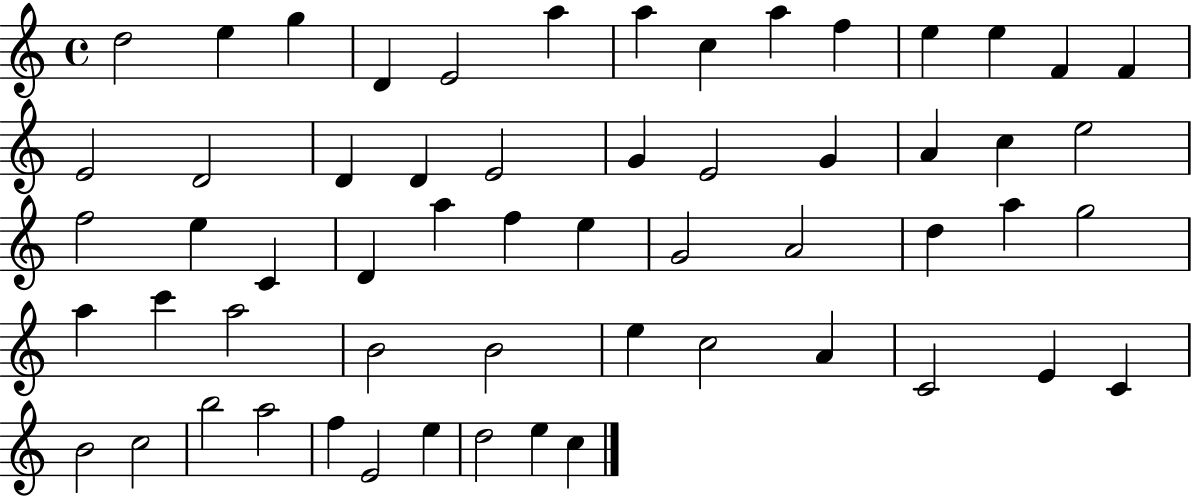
{
  \clef treble
  \time 4/4
  \defaultTimeSignature
  \key c \major
  d''2 e''4 g''4 | d'4 e'2 a''4 | a''4 c''4 a''4 f''4 | e''4 e''4 f'4 f'4 | \break e'2 d'2 | d'4 d'4 e'2 | g'4 e'2 g'4 | a'4 c''4 e''2 | \break f''2 e''4 c'4 | d'4 a''4 f''4 e''4 | g'2 a'2 | d''4 a''4 g''2 | \break a''4 c'''4 a''2 | b'2 b'2 | e''4 c''2 a'4 | c'2 e'4 c'4 | \break b'2 c''2 | b''2 a''2 | f''4 e'2 e''4 | d''2 e''4 c''4 | \break \bar "|."
}